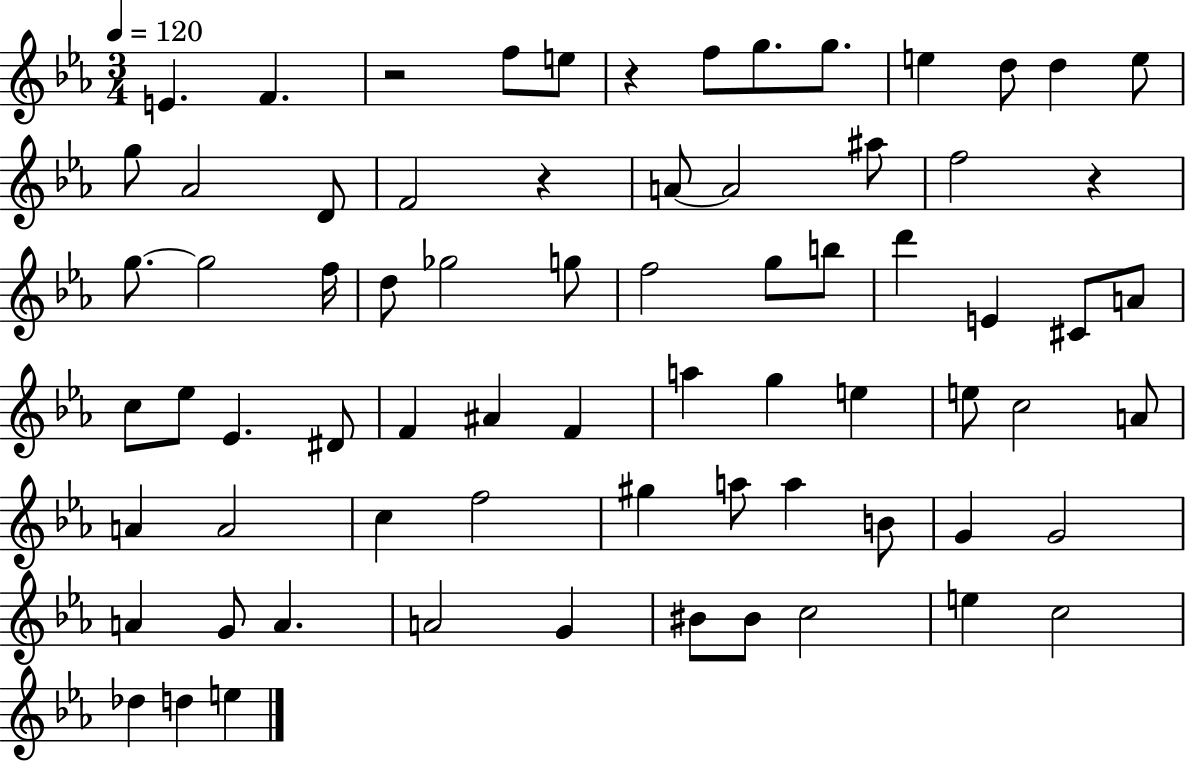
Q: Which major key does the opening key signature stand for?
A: Eb major